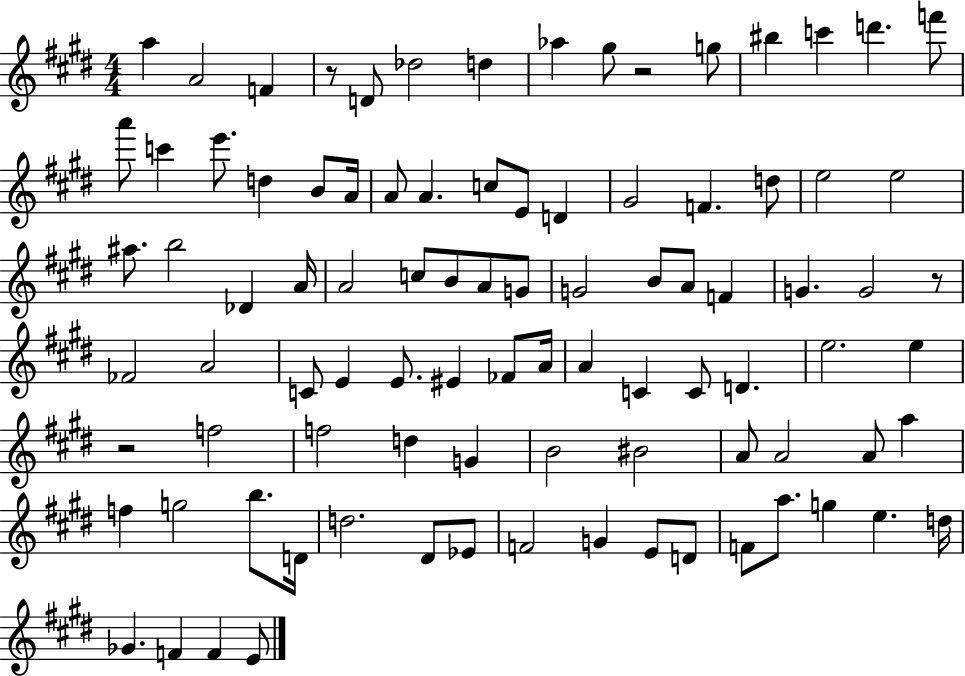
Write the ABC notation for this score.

X:1
T:
M:4/4
L:1/8
K:E
a2 A4 =F2 | z =D _d4 =d2 | _a2 g z4 =g | ^b2 =c'2 =d'3 =f' |
a' =c'2 e'3/2 =d2 B A/2 | A A3 =c E =D2 | G4 =F3 =d | e4 e4 |
^a3/2 b4 _D2 =A/2 | A4 =c B A =G | =G4 B A =F2 | =G3 =G4 z |
_F4 A4 | =C E2 E3/2 ^E2 _F A/2 | A2 =C2 =C =D3 | e6 e2 |
z4 =f4 | =f4 =d2 =G2 | B4 ^B4 | A A4 A a2 |
=f2 =g4 b3/2 =D/2 | =d6 ^D _E | =F4 =G2 E =D | =F a3/2 =g2 e3 =d/2 |
_G3 =F2 =F2 E |]